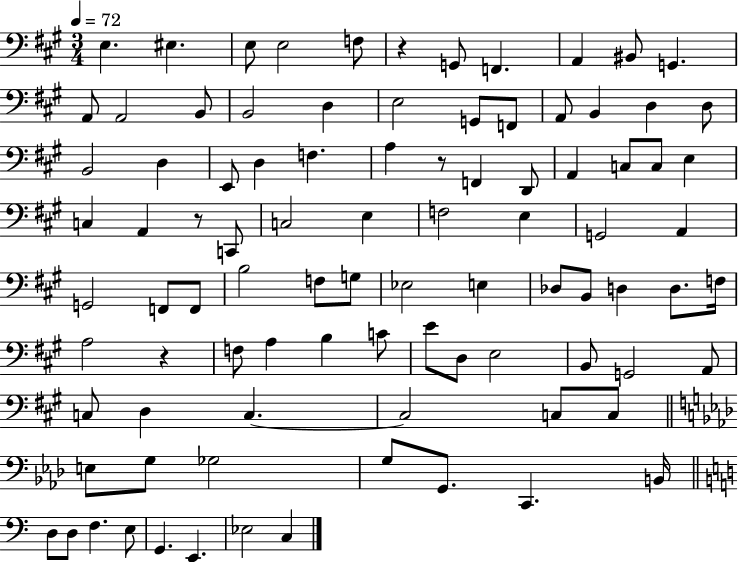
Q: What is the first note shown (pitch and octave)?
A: E3